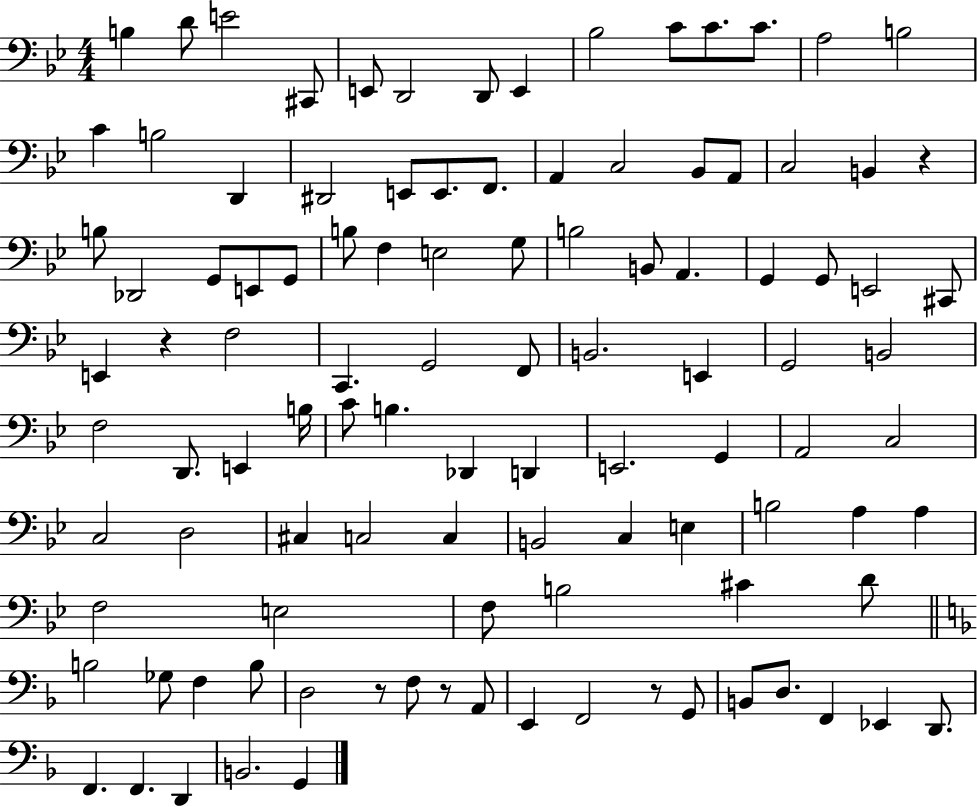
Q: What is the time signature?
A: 4/4